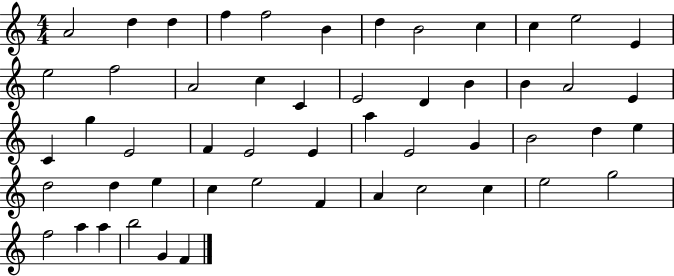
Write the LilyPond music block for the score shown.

{
  \clef treble
  \numericTimeSignature
  \time 4/4
  \key c \major
  a'2 d''4 d''4 | f''4 f''2 b'4 | d''4 b'2 c''4 | c''4 e''2 e'4 | \break e''2 f''2 | a'2 c''4 c'4 | e'2 d'4 b'4 | b'4 a'2 e'4 | \break c'4 g''4 e'2 | f'4 e'2 e'4 | a''4 e'2 g'4 | b'2 d''4 e''4 | \break d''2 d''4 e''4 | c''4 e''2 f'4 | a'4 c''2 c''4 | e''2 g''2 | \break f''2 a''4 a''4 | b''2 g'4 f'4 | \bar "|."
}